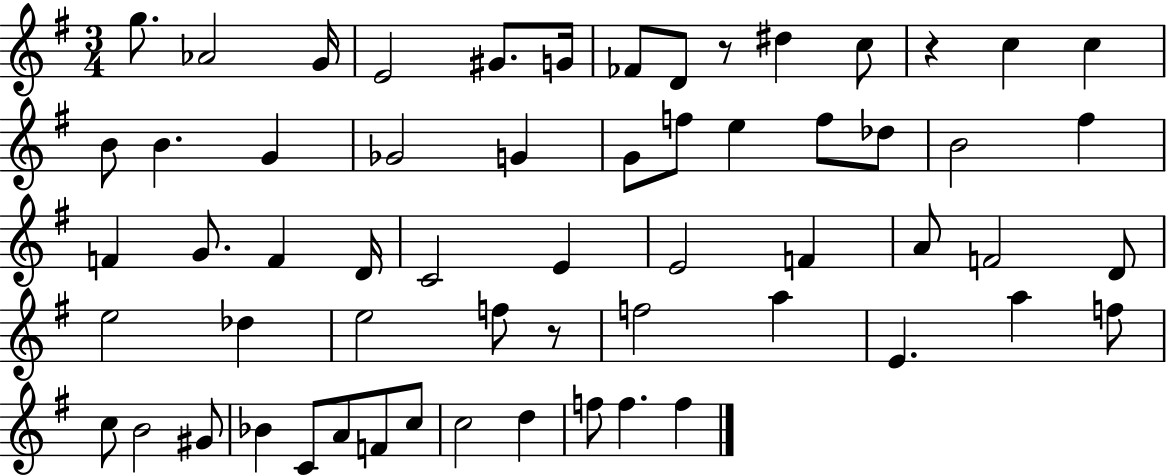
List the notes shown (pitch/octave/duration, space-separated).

G5/e. Ab4/h G4/s E4/h G#4/e. G4/s Fb4/e D4/e R/e D#5/q C5/e R/q C5/q C5/q B4/e B4/q. G4/q Gb4/h G4/q G4/e F5/e E5/q F5/e Db5/e B4/h F#5/q F4/q G4/e. F4/q D4/s C4/h E4/q E4/h F4/q A4/e F4/h D4/e E5/h Db5/q E5/h F5/e R/e F5/h A5/q E4/q. A5/q F5/e C5/e B4/h G#4/e Bb4/q C4/e A4/e F4/e C5/e C5/h D5/q F5/e F5/q. F5/q